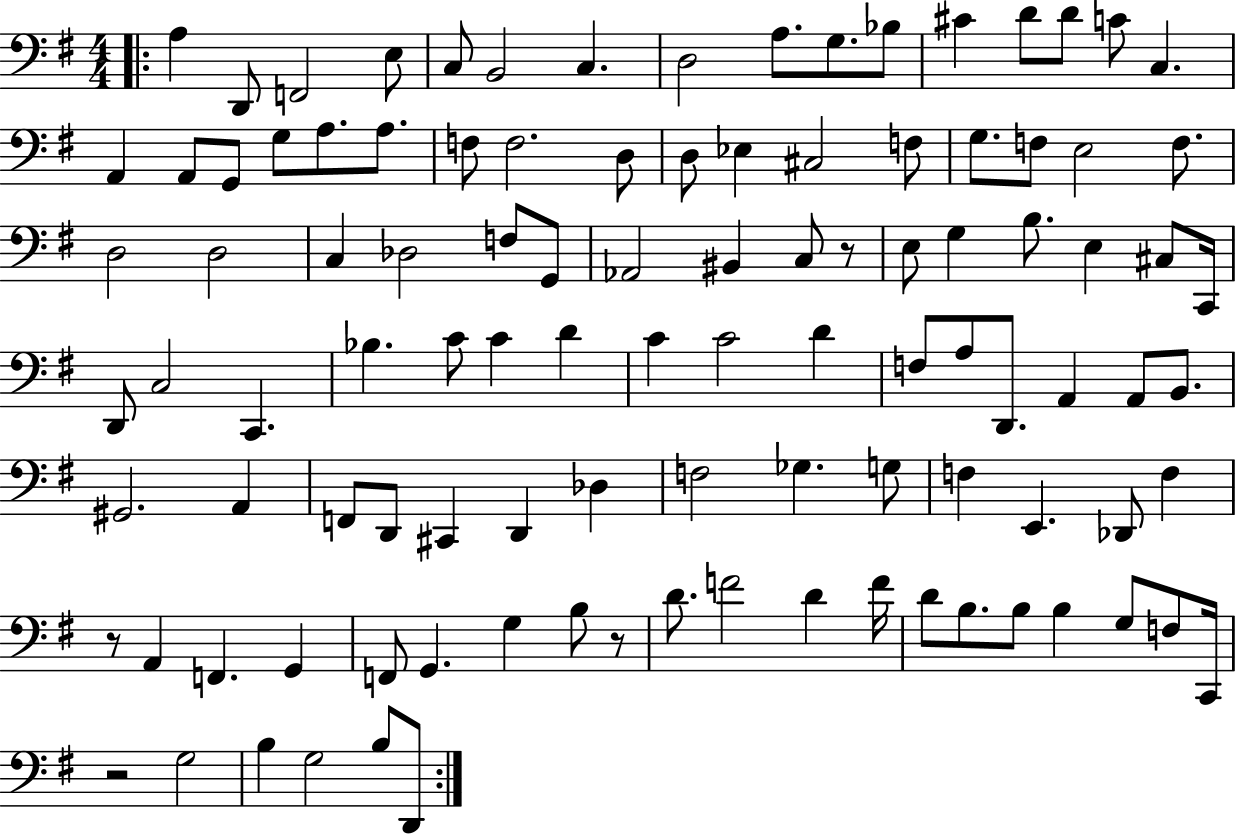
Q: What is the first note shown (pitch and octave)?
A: A3